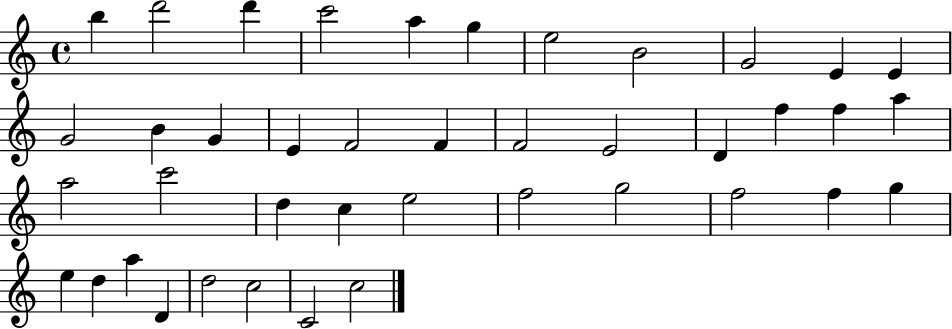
B5/q D6/h D6/q C6/h A5/q G5/q E5/h B4/h G4/h E4/q E4/q G4/h B4/q G4/q E4/q F4/h F4/q F4/h E4/h D4/q F5/q F5/q A5/q A5/h C6/h D5/q C5/q E5/h F5/h G5/h F5/h F5/q G5/q E5/q D5/q A5/q D4/q D5/h C5/h C4/h C5/h